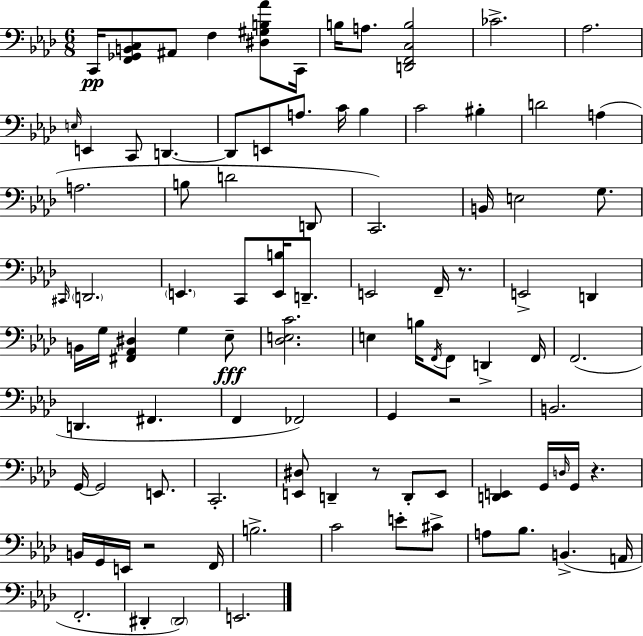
X:1
T:
M:6/8
L:1/8
K:Ab clef=bass
!pp!C,,/2 [F,,_G,,=B,,C,] ^A,, F,2 [^D,^G,=B,_A] C,,/2 | =B,/2 =A,3/2 [=D,,F,,C,=B,]4 | !accent!_C6 | A,6 |
{=E,/2} =E,,2 C,, =D,,3- | =D,, =E,, =A,3/2 C/2 B,2 | C4 .^B,2 | =D4 (=A,2 |
=A,6 | =B, =D4 =D,, | C,,6) | =B,,/2 =E,4 G,3/2 |
{^C,,/2} =D,,6 | =E,,3 C,, [=E,,=B,]/2 !tenuto!=D,,3/2 | =E,,4 !tenuto!F,,/2 z3/2 | !accent!=E,,4 =D,,2 |
=B,,/2 G,/2 [^F,,A,,^D,]2 G,2 !fff!!tenuto!E, | [D,=E,C]6 | =E,2 =B,/2 {/F,,/2} F,, !accent!=D,,2 F,,/2 | (F,,6 |
=D,,3 ^F,,3 | F,,2 _F,,4) | G,,2 z4 | =B,,6 |
G,,/2- G,,4 =E,,3/2 | .C,,6 | [=E,,^D,] !tenuto!=D,,2 z .=D,, =E,, | [=D,,=E,,]2 G,,/2 {=D,/2} G,,/2 z3 |
=B,,/2 G,,/2 =E,,/2 z4 F,,/2 | !accent!=B,6 | C4 .=E !accent!^C | =A, B,3/2 (!accent!=B,,3 =A,,/2 |
.F,,6 | .^D,,2 ^D,,4) | =E,,6 |]